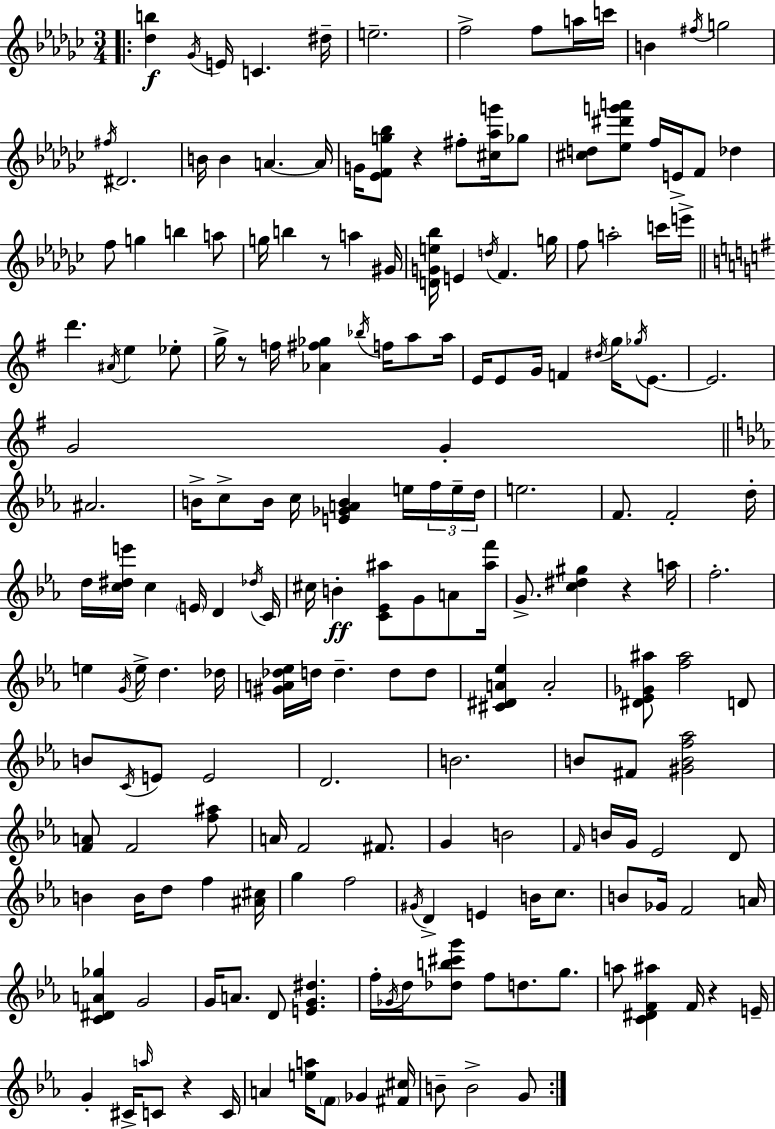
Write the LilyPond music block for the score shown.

{
  \clef treble
  \numericTimeSignature
  \time 3/4
  \key ees \minor
  \repeat volta 2 { \bar ".|:" <des'' b''>4\f \acciaccatura { ges'16 } e'16 c'4. dis''16-- | e''2.-- | f''2-> f''8 a''16 c'''16 | b'4 \acciaccatura { fis''16 } g''2 | \break \acciaccatura { fis''16 } dis'2. | b'16 b'4 a'4.~ a'16 | g'16 <ees' f' g'' bes''>8 r4 fis''8-. <cis'' aes'' g'''>16 ges''8 | <cis'' d''>8 <ees'' dis''' g''' a'''>8 f''16 e'16-> f'8 des''4 | \break f''8 g''4 b''4 a''8 | g''16 b''4 r8 a''4 gis'16 | <d' g' e'' bes''>16 e'4 \acciaccatura { d''16 } f'4. g''16 | f''8 a''2-. c'''16 e'''16-> | \break \bar "||" \break \key e \minor d'''4. \acciaccatura { ais'16 } e''4 ees''8-. | g''16-> r8 f''16 <aes' fis'' ges''>4 \acciaccatura { bes''16 } f''16 a''8 a''16 | e'16 e'8 g'16 f'4 \acciaccatura { dis''16 } g''16 \acciaccatura { ges''16 } e'8.~ | e'2. | \break g'2 g'4-. | \bar "||" \break \key ees \major ais'2. | b'16-> c''8-> b'16 c''16 <e' ges' a' b'>4 e''16 \tuplet 3/2 { f''16 e''16-- d''16 } | e''2. | f'8. f'2-. d''16-. | \break d''16 <c'' dis'' e'''>16 c''4 \parenthesize e'16 d'4 \acciaccatura { des''16 } c'16 | cis''16 b'4-.\ff <c' ees' ais''>8 g'8 a'8 <ais'' f'''>16 | g'8.-> <c'' dis'' gis''>4 r4 a''16 | f''2.-. | \break e''4 \acciaccatura { g'16 } e''16-> d''4. des''16 | <gis' a' des'' ees''>16 d''16 d''4.-- d''8 d''8 | <cis' dis' a' ees''>4 a'2-. | <dis' ees' ges' ais''>8 <f'' ais''>2 d'8 | \break b'8 \acciaccatura { c'16 } e'8 e'2 | d'2. | b'2. | b'8 fis'8 <gis' b' f'' aes''>2 | \break <f' a'>8 f'2 <f'' ais''>8 | a'16 f'2 fis'8. | g'4 b'2 | \grace { f'16 } b'16 g'16 ees'2 d'8 | \break b'4 b'16 d''8 f''4 <ais' cis''>16 | g''4 f''2 | \acciaccatura { gis'16 } d'4-> e'4 b'16 c''8. | b'8 ges'16 f'2 a'16 | \break <c' dis' a' ges''>4 g'2 | g'16 a'8. d'8 <e' g' dis''>4. | f''16-. \acciaccatura { ges'16 } d''16 <des'' b'' cis''' g'''>8 f''8 d''8. g''8. | a''8 <c' dis' f' ais''>4 f'16 r4 e'16-- | \break g'4-. cis'16-> \grace { a''16 } c'8 r4 c'16 | a'4 <e'' a''>16 \parenthesize f'8 ges'4 <fis' cis''>16 | b'8-- b'2-> g'8 | }
}